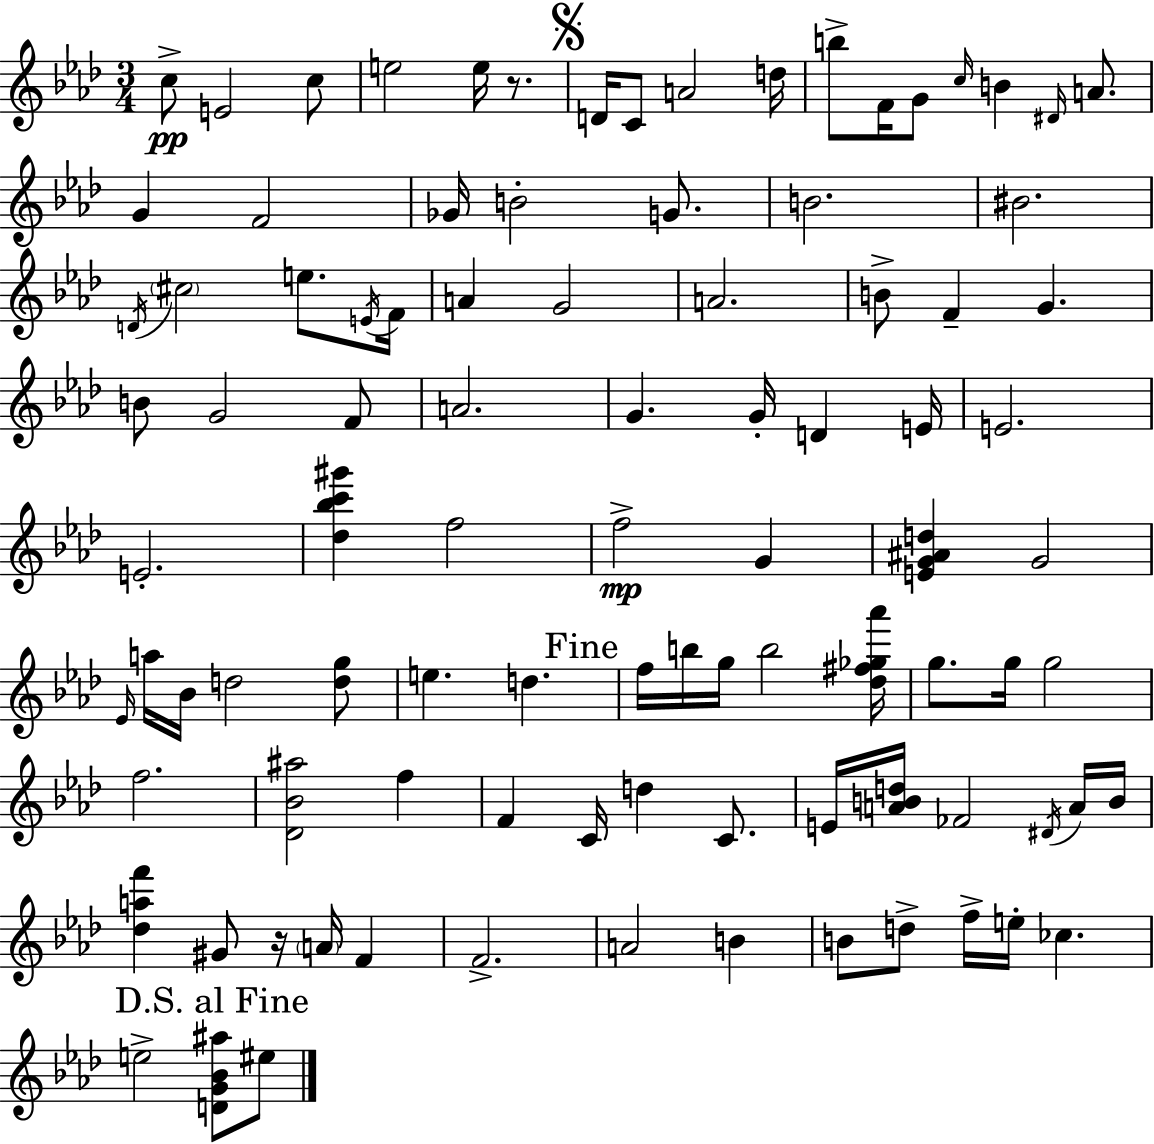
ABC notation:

X:1
T:
M:3/4
L:1/8
K:Fm
!pp!!accent!c =E4 c | =e4 =e/2 z3/2 !segno!| =D/2 C =A4 =d/2 | !accent!=b F/2 G {c/2} =B2 {^D/2} =A3/2 |
G2 F4 | _G/2 .=B4 =G3/2 | =B6 | ^B6 |
{/=D/2} ^c4 =e3/2 {/=E/2} F/2 | =A2 G4 | =A6 | !accent!=B !tenuto!F2 G3 |
=B G4 F | =A6 | G3 .G/2 =D2 =E/2 | =E6 |
.=E6 | [dbc'^g']2 f4 | !mp!!accent!f4 G2 | [=EG^A=d]2 G4 |
{E/2} =a/2 B/2 =d4 [=dg] | =e3 =d3 "^Fine"| f/2 =b/2 g/2 =b4 [d^f_ga']/2 | g3/2 g/2 g4 |
f6 | [DB^a]4 f2 | F2 C/2 =d2 C3/2 | =E/2 [=A=B=d]/2 _F4 {/^D/2} =A/2 =B/2 |
[d=af']2 ^G z/2 =A/2 F2 | !accent!F6 | =A4 =B2 | =B !accent!=d !accent!f/2 .=e/2 _c3 |
!accent!=e4 [=DGB^a] ^e "^D.S. al Fine"|]